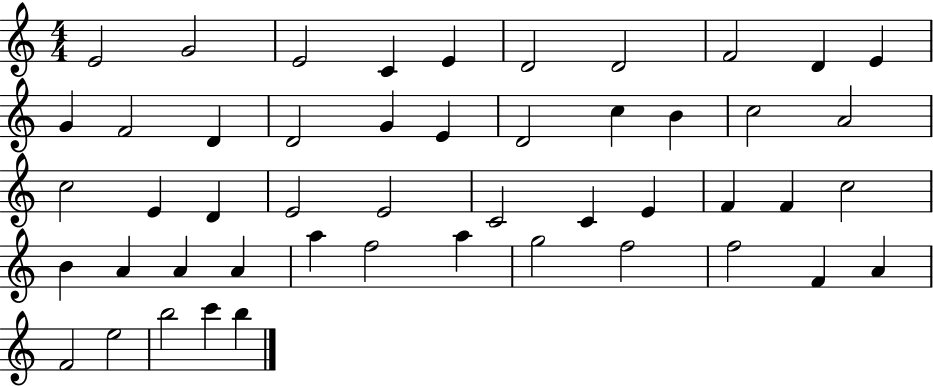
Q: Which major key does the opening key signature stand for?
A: C major